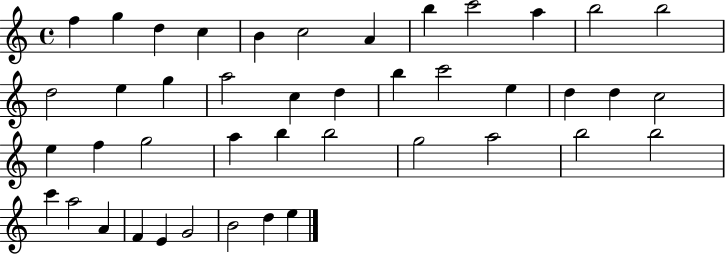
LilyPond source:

{
  \clef treble
  \time 4/4
  \defaultTimeSignature
  \key c \major
  f''4 g''4 d''4 c''4 | b'4 c''2 a'4 | b''4 c'''2 a''4 | b''2 b''2 | \break d''2 e''4 g''4 | a''2 c''4 d''4 | b''4 c'''2 e''4 | d''4 d''4 c''2 | \break e''4 f''4 g''2 | a''4 b''4 b''2 | g''2 a''2 | b''2 b''2 | \break c'''4 a''2 a'4 | f'4 e'4 g'2 | b'2 d''4 e''4 | \bar "|."
}